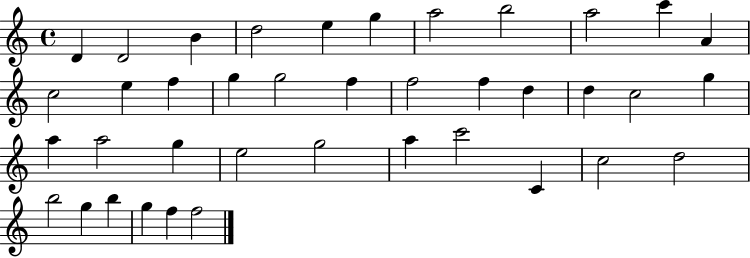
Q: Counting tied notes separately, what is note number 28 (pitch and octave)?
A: G5